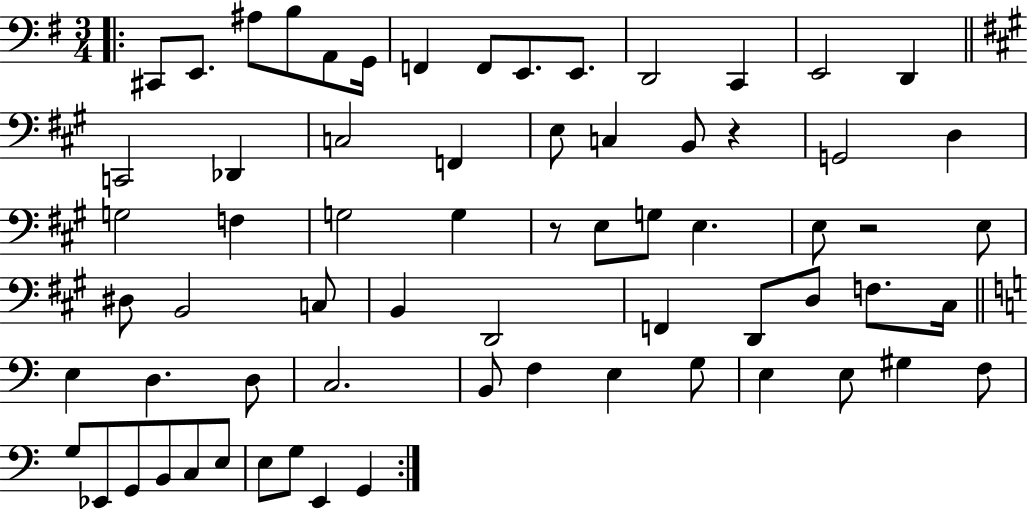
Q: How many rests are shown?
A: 3